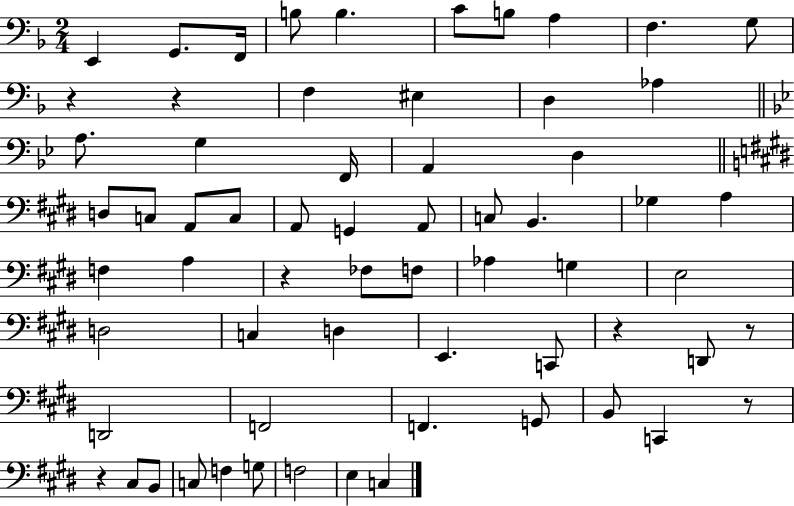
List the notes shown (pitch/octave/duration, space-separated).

E2/q G2/e. F2/s B3/e B3/q. C4/e B3/e A3/q F3/q. G3/e R/q R/q F3/q E#3/q D3/q Ab3/q A3/e. G3/q F2/s A2/q D3/q D3/e C3/e A2/e C3/e A2/e G2/q A2/e C3/e B2/q. Gb3/q A3/q F3/q A3/q R/q Fb3/e F3/e Ab3/q G3/q E3/h D3/h C3/q D3/q E2/q. C2/e R/q D2/e R/e D2/h F2/h F2/q. G2/e B2/e C2/q R/e R/q C#3/e B2/e C3/e F3/q G3/e F3/h E3/q C3/q